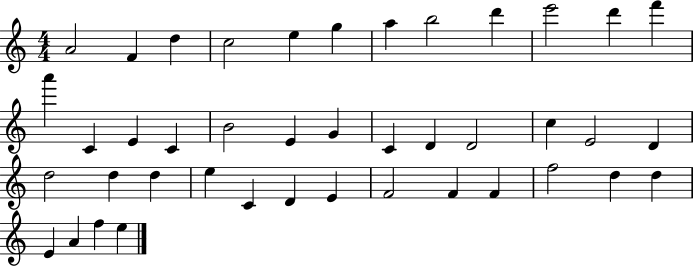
A4/h F4/q D5/q C5/h E5/q G5/q A5/q B5/h D6/q E6/h D6/q F6/q A6/q C4/q E4/q C4/q B4/h E4/q G4/q C4/q D4/q D4/h C5/q E4/h D4/q D5/h D5/q D5/q E5/q C4/q D4/q E4/q F4/h F4/q F4/q F5/h D5/q D5/q E4/q A4/q F5/q E5/q